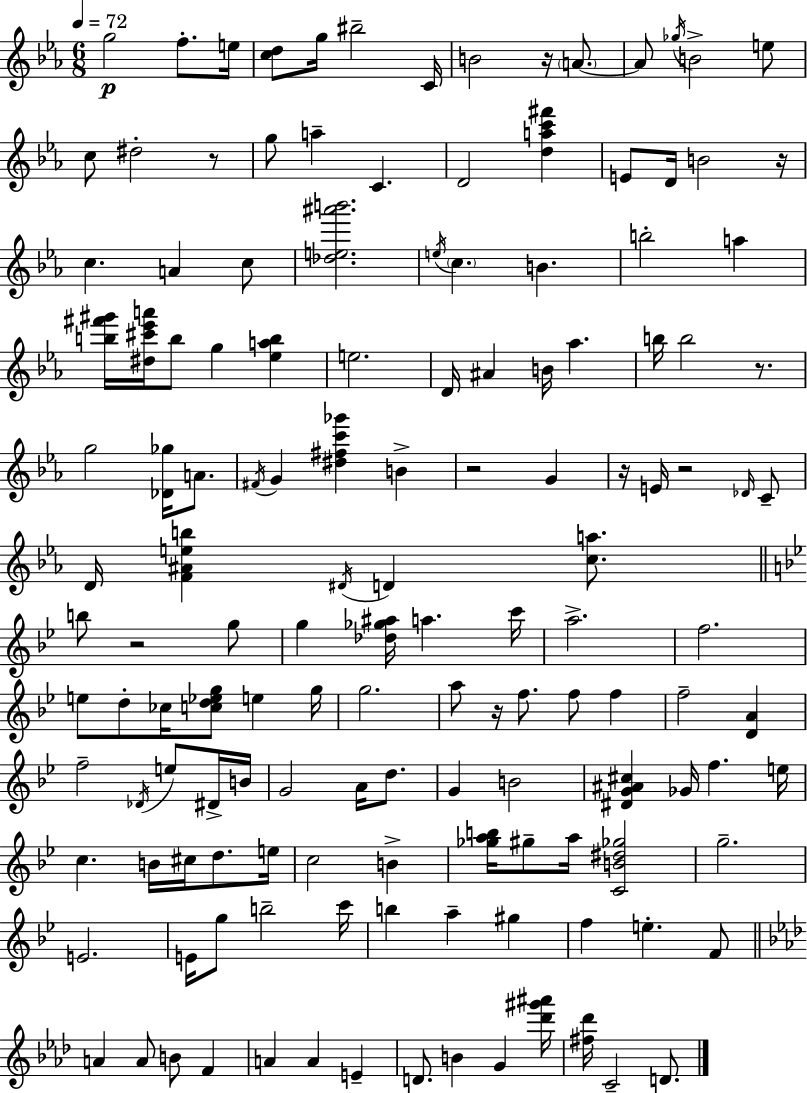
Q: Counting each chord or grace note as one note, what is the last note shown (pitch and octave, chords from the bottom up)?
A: D4